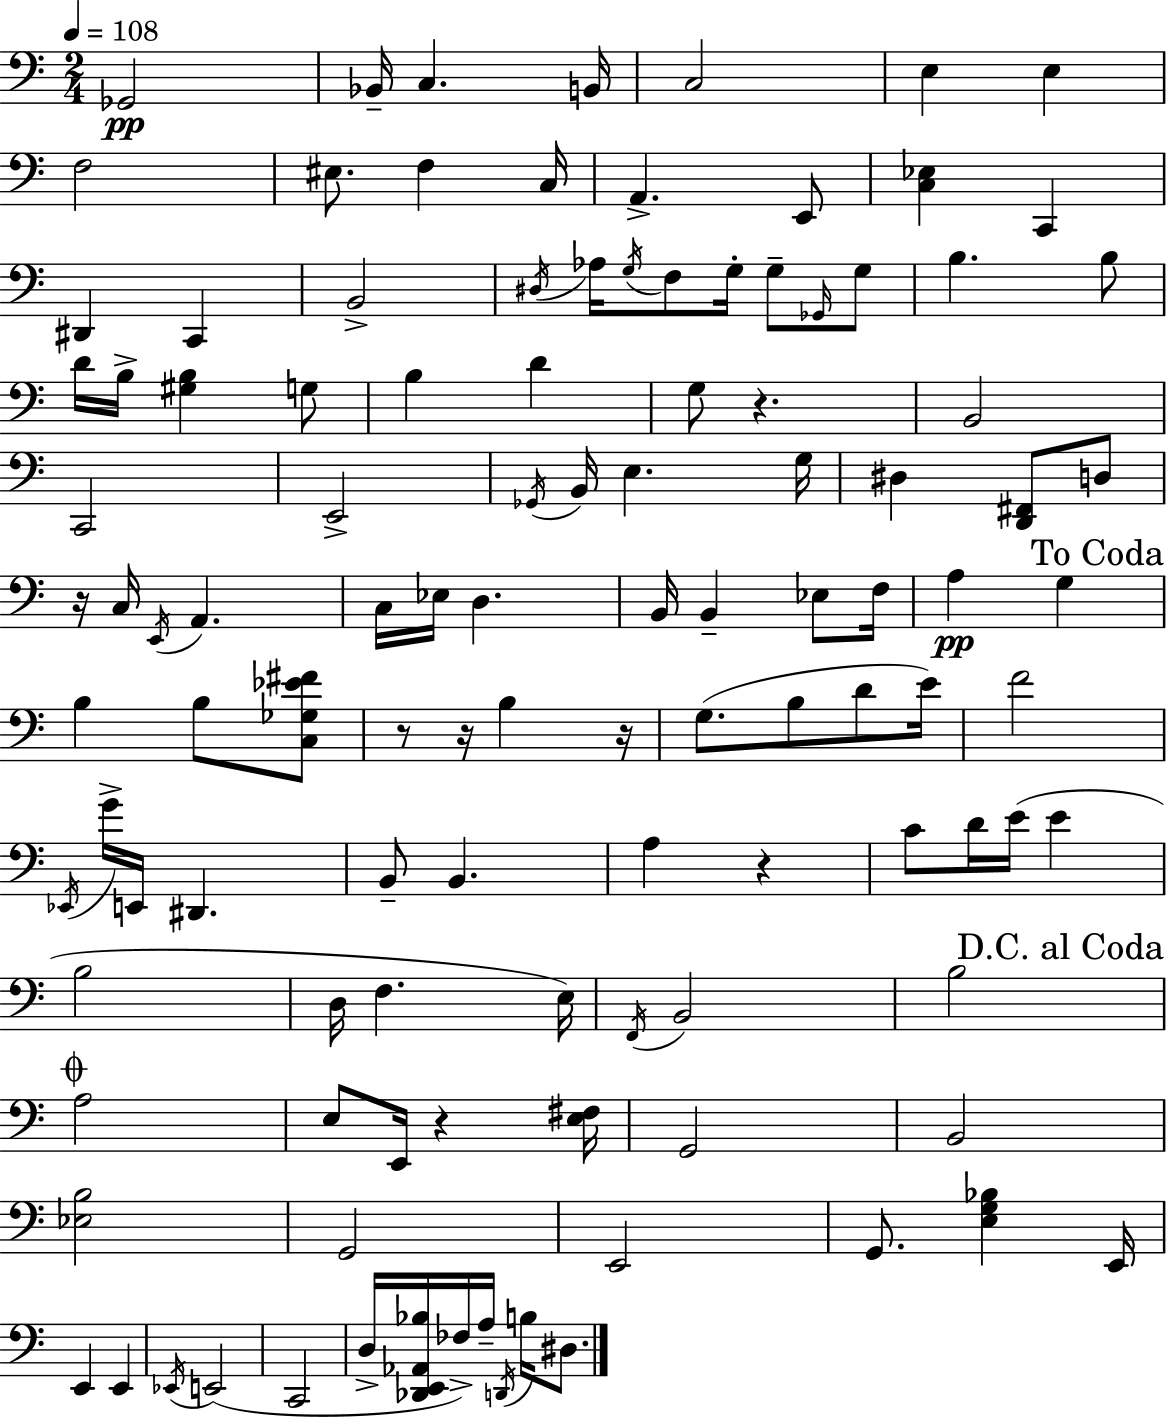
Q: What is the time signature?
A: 2/4